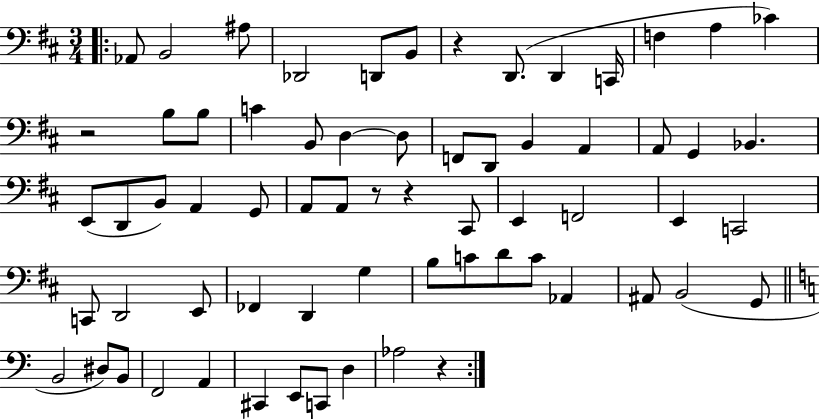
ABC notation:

X:1
T:
M:3/4
L:1/8
K:D clef=bass
|: _A,, B,,4 ^A, | _D,,4 =D,, B,, | z2 (D,,3/2 D,,2 =C,,/2 | =F,2 A,2 _C2) |
z4 B, B, | =C2 B,, D,2- D, | =F,, D,, B,,2 A,,2 | A,, G,,2 _B,,3 |
(E,, D,, B,,) A,,2 G,, | A,, A,, z z2 C,, | E,,2 =F,,4 | E,,2 =C,,4 |
=C,, D,,4 E,, | _F,,2 D,,2 G,2 | B, =C D =C _A,,2 | ^A,, (B,,4 G,, ||
K:C clef=bass
B,,4 ^D,) B,, | F,,4 A,,2 | ^C,,2 E,, =C,, D,2 | _A,4 z2 :|